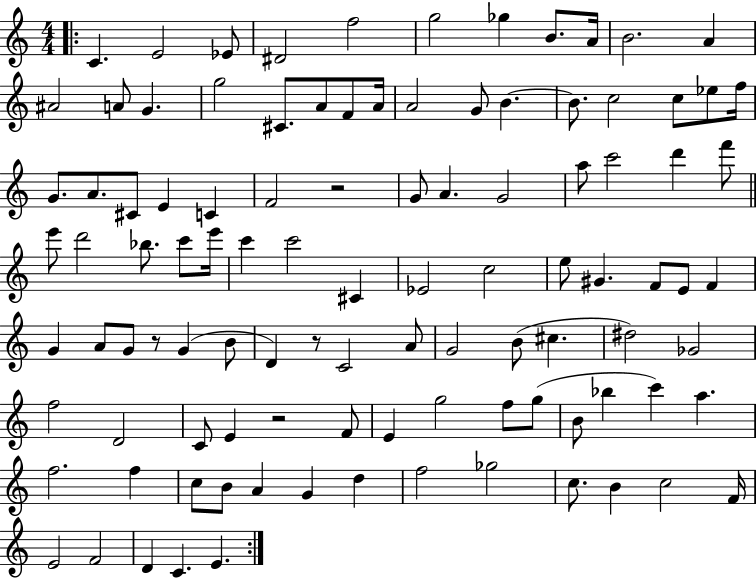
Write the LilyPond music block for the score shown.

{
  \clef treble
  \numericTimeSignature
  \time 4/4
  \key c \major
  \repeat volta 2 { \bar ".|:" c'4. e'2 ees'8 | dis'2 f''2 | g''2 ges''4 b'8. a'16 | b'2. a'4 | \break ais'2 a'8 g'4. | g''2 cis'8. a'8 f'8 a'16 | a'2 g'8 b'4.~ | b'8. c''2 c''8 ees''8 f''16 | \break g'8. a'8. cis'8 e'4 c'4 | f'2 r2 | g'8 a'4. g'2 | a''8 c'''2 d'''4 f'''8 | \break \bar "||" \break \key c \major e'''8 d'''2 bes''8. c'''8 e'''16 | c'''4 c'''2 cis'4 | ees'2 c''2 | e''8 gis'4. f'8 e'8 f'4 | \break g'4 a'8 g'8 r8 g'4( b'8 | d'4) r8 c'2 a'8 | g'2 b'8( cis''4. | dis''2) ges'2 | \break f''2 d'2 | c'8 e'4 r2 f'8 | e'4 g''2 f''8 g''8( | b'8 bes''4 c'''4) a''4. | \break f''2. f''4 | c''8 b'8 a'4 g'4 d''4 | f''2 ges''2 | c''8. b'4 c''2 f'16 | \break e'2 f'2 | d'4 c'4. e'4. | }
}